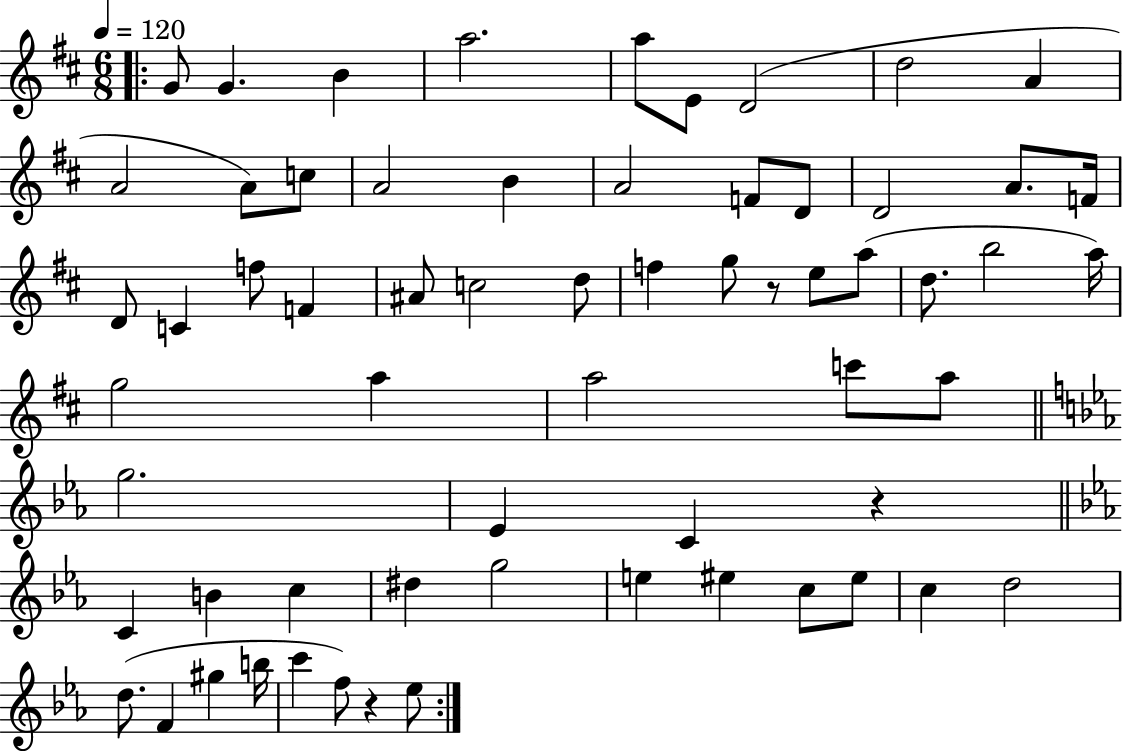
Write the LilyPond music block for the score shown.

{
  \clef treble
  \numericTimeSignature
  \time 6/8
  \key d \major
  \tempo 4 = 120
  \repeat volta 2 { \bar ".|:" g'8 g'4. b'4 | a''2. | a''8 e'8 d'2( | d''2 a'4 | \break a'2 a'8) c''8 | a'2 b'4 | a'2 f'8 d'8 | d'2 a'8. f'16 | \break d'8 c'4 f''8 f'4 | ais'8 c''2 d''8 | f''4 g''8 r8 e''8 a''8( | d''8. b''2 a''16) | \break g''2 a''4 | a''2 c'''8 a''8 | \bar "||" \break \key ees \major g''2. | ees'4 c'4 r4 | \bar "||" \break \key ees \major c'4 b'4 c''4 | dis''4 g''2 | e''4 eis''4 c''8 eis''8 | c''4 d''2 | \break d''8.( f'4 gis''4 b''16 | c'''4 f''8) r4 ees''8 | }
}